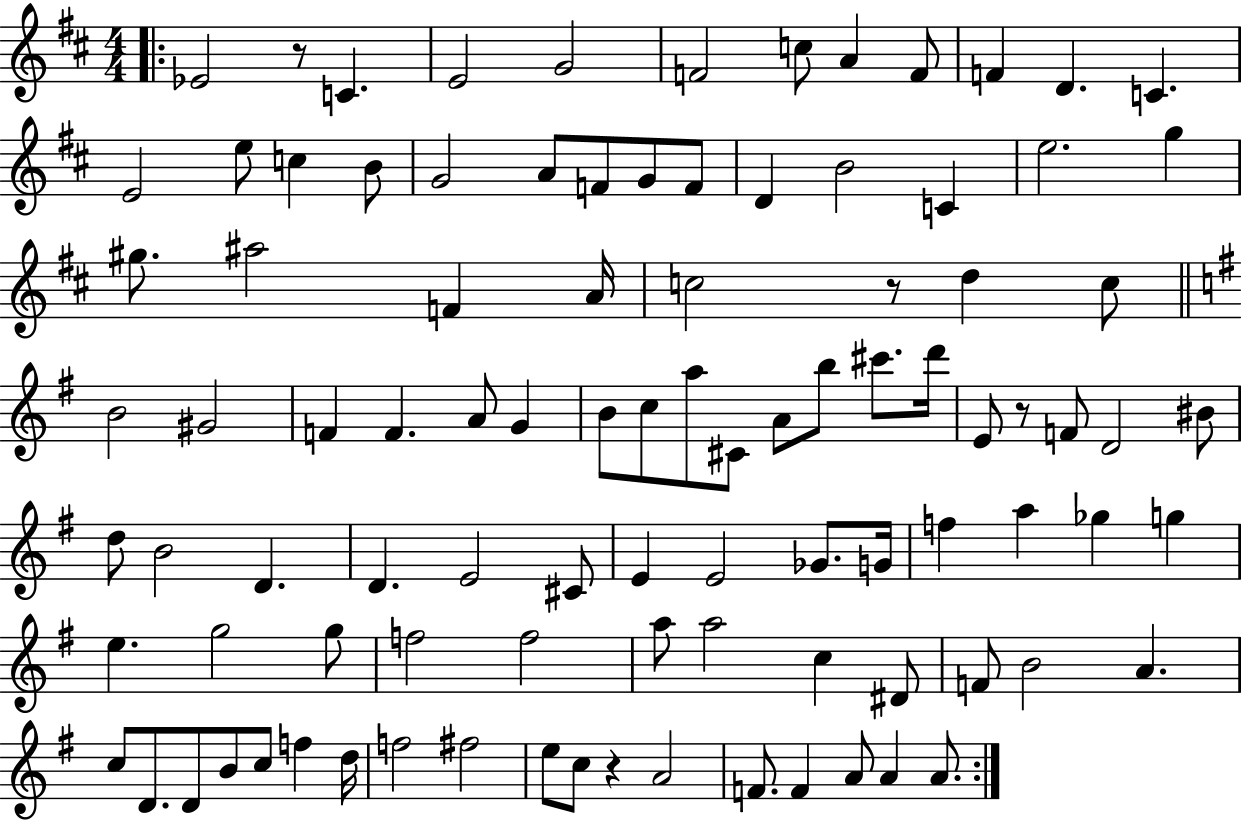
Eb4/h R/e C4/q. E4/h G4/h F4/h C5/e A4/q F4/e F4/q D4/q. C4/q. E4/h E5/e C5/q B4/e G4/h A4/e F4/e G4/e F4/e D4/q B4/h C4/q E5/h. G5/q G#5/e. A#5/h F4/q A4/s C5/h R/e D5/q C5/e B4/h G#4/h F4/q F4/q. A4/e G4/q B4/e C5/e A5/e C#4/e A4/e B5/e C#6/e. D6/s E4/e R/e F4/e D4/h B#4/e D5/e B4/h D4/q. D4/q. E4/h C#4/e E4/q E4/h Gb4/e. G4/s F5/q A5/q Gb5/q G5/q E5/q. G5/h G5/e F5/h F5/h A5/e A5/h C5/q D#4/e F4/e B4/h A4/q. C5/e D4/e. D4/e B4/e C5/e F5/q D5/s F5/h F#5/h E5/e C5/e R/q A4/h F4/e. F4/q A4/e A4/q A4/e.